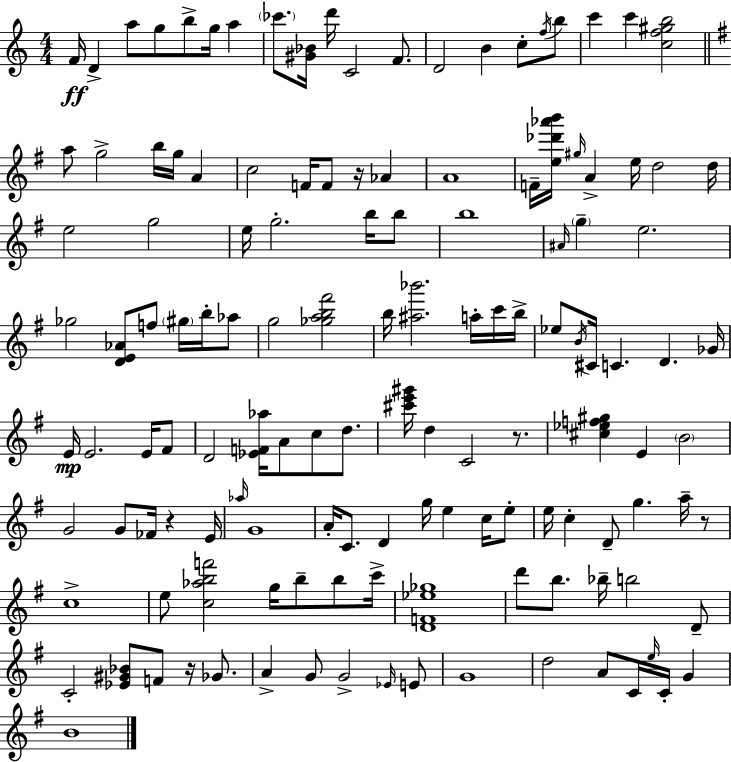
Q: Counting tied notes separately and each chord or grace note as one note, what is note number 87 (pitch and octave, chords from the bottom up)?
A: G4